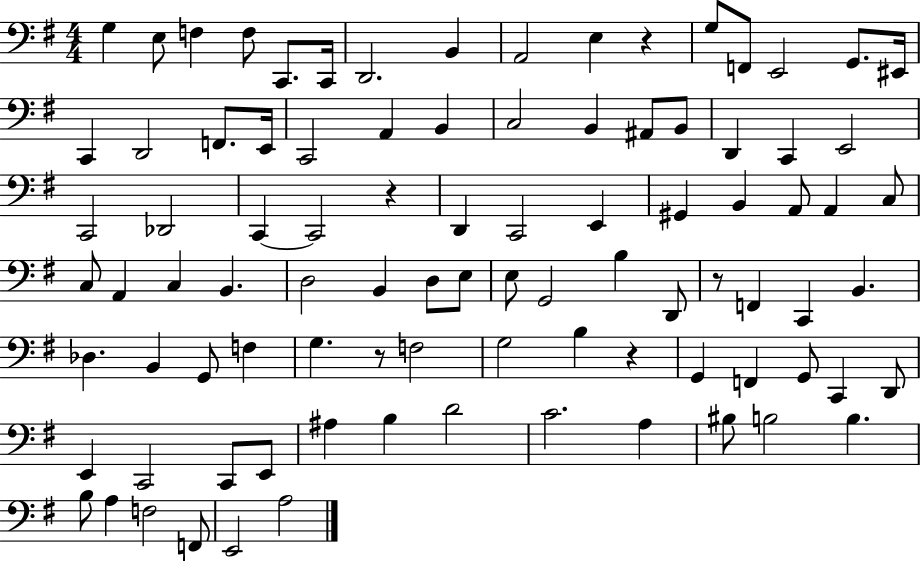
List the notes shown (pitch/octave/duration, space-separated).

G3/q E3/e F3/q F3/e C2/e. C2/s D2/h. B2/q A2/h E3/q R/q G3/e F2/e E2/h G2/e. E#2/s C2/q D2/h F2/e. E2/s C2/h A2/q B2/q C3/h B2/q A#2/e B2/e D2/q C2/q E2/h C2/h Db2/h C2/q C2/h R/q D2/q C2/h E2/q G#2/q B2/q A2/e A2/q C3/e C3/e A2/q C3/q B2/q. D3/h B2/q D3/e E3/e E3/e G2/h B3/q D2/e R/e F2/q C2/q B2/q. Db3/q. B2/q G2/e F3/q G3/q. R/e F3/h G3/h B3/q R/q G2/q F2/q G2/e C2/q D2/e E2/q C2/h C2/e E2/e A#3/q B3/q D4/h C4/h. A3/q B#3/e B3/h B3/q. B3/e A3/q F3/h F2/e E2/h A3/h